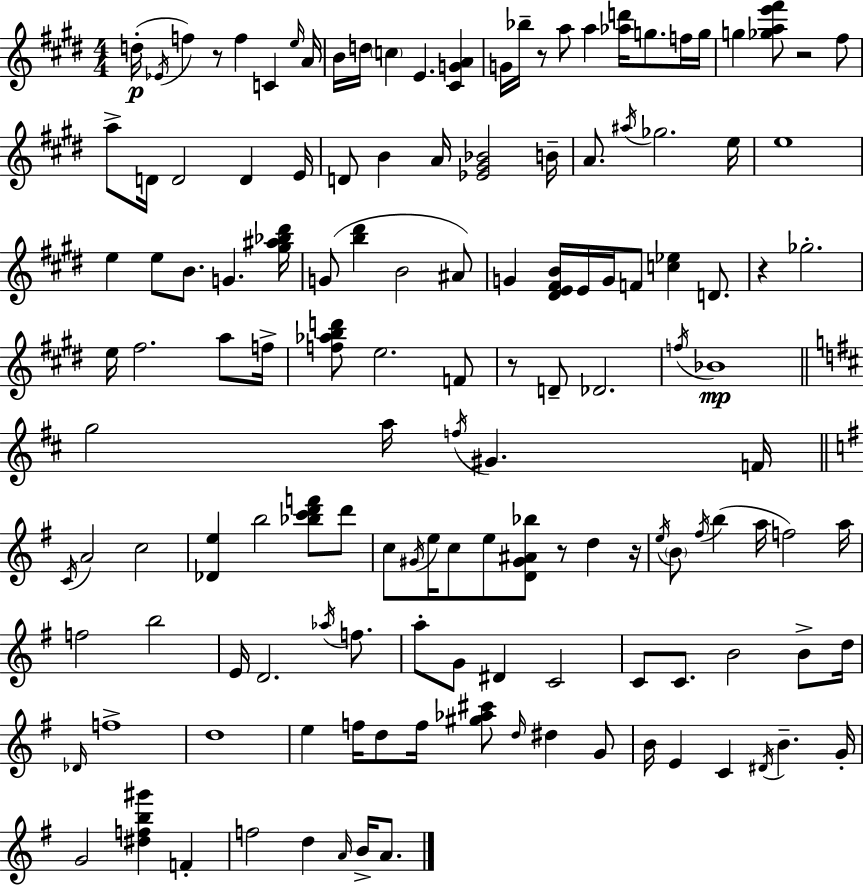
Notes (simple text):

D5/s {Eb4/s} F5/q R/e F5/q C4/q {E5/s} A4/s B4/s D5/s C5/q E4/q. [C#4,G4,A4]/q G4/s Bb5/s R/e A5/e A5/q [Ab5,D6]/s G5/e. F5/s G5/s G5/q [Gb5,A5,E6,F#6]/e R/h F#5/e A5/e D4/s D4/h D4/q E4/s D4/e B4/q A4/s [Eb4,G#4,Bb4]/h B4/s A4/e. {A#5/s} Gb5/h. E5/s E5/w E5/q E5/e B4/e. G4/q. [G#5,A#5,Bb5,D#6]/s G4/e [B5,D#6]/q B4/h A#4/e G4/q [D#4,E4,F#4,B4]/s E4/s G4/s F4/e [C5,Eb5]/q D4/e. R/q Gb5/h. E5/s F#5/h. A5/e F5/s [F5,Ab5,B5,D6]/e E5/h. F4/e R/e D4/e Db4/h. {F5/s} Bb4/w G5/h A5/s {F5/s} G#4/q. F4/s {C4/s} A4/h C5/h [Db4,E5]/q B5/h [Bb5,C6,D6,F6]/e D6/e C5/e {G#4/s} E5/s C5/e E5/e [D4,G#4,A#4,Bb5]/e R/e D5/q R/s {E5/s} B4/e {F#5/s} B5/q A5/s F5/h A5/s F5/h B5/h E4/s D4/h. {Ab5/s} F5/e. A5/e G4/e D#4/q C4/h C4/e C4/e. B4/h B4/e D5/s {Db4/s} F5/w D5/w E5/q F5/s D5/e F5/s [G#5,Ab5,C#6]/e {D5/s} D#5/q G4/e B4/s E4/q C4/q {D#4/s} B4/q. G4/s G4/h [D#5,F5,B5,G#6]/q F4/q F5/h D5/q {A4/s} B4/s A4/e.